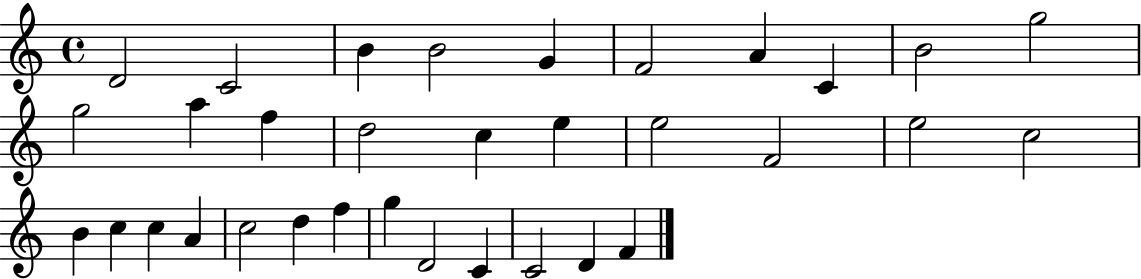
X:1
T:
M:C
L:1/8
K:C
D4 C4 | B2 B4 G2 | F4 A2 C2 | B4 g4 |
g4 a2 f2 | d4 c2 e2 | e4 F4 | e4 c4 |
B2 c2 c2 A2 | c4 d2 f2 | g2 D4 C2 | C4 D2 F2 |]